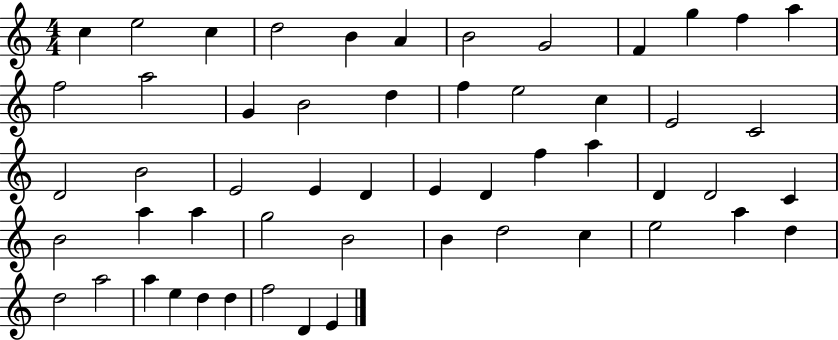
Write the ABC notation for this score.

X:1
T:
M:4/4
L:1/8
K:C
c2 e4 c2 | d4 B2 A2 | B4 G4 | F2 g2 f2 a2 |
f4 a4 | G2 B4 d2 | f2 e4 c2 | E4 C4 |
D4 B4 | E4 E2 D2 | E2 D2 f2 a2 | D2 D4 C2 |
B4 a2 a2 | g4 B4 | B2 d4 c2 | e4 a2 d2 |
d4 a4 | a2 e2 d2 d2 | f4 D2 E2 |]